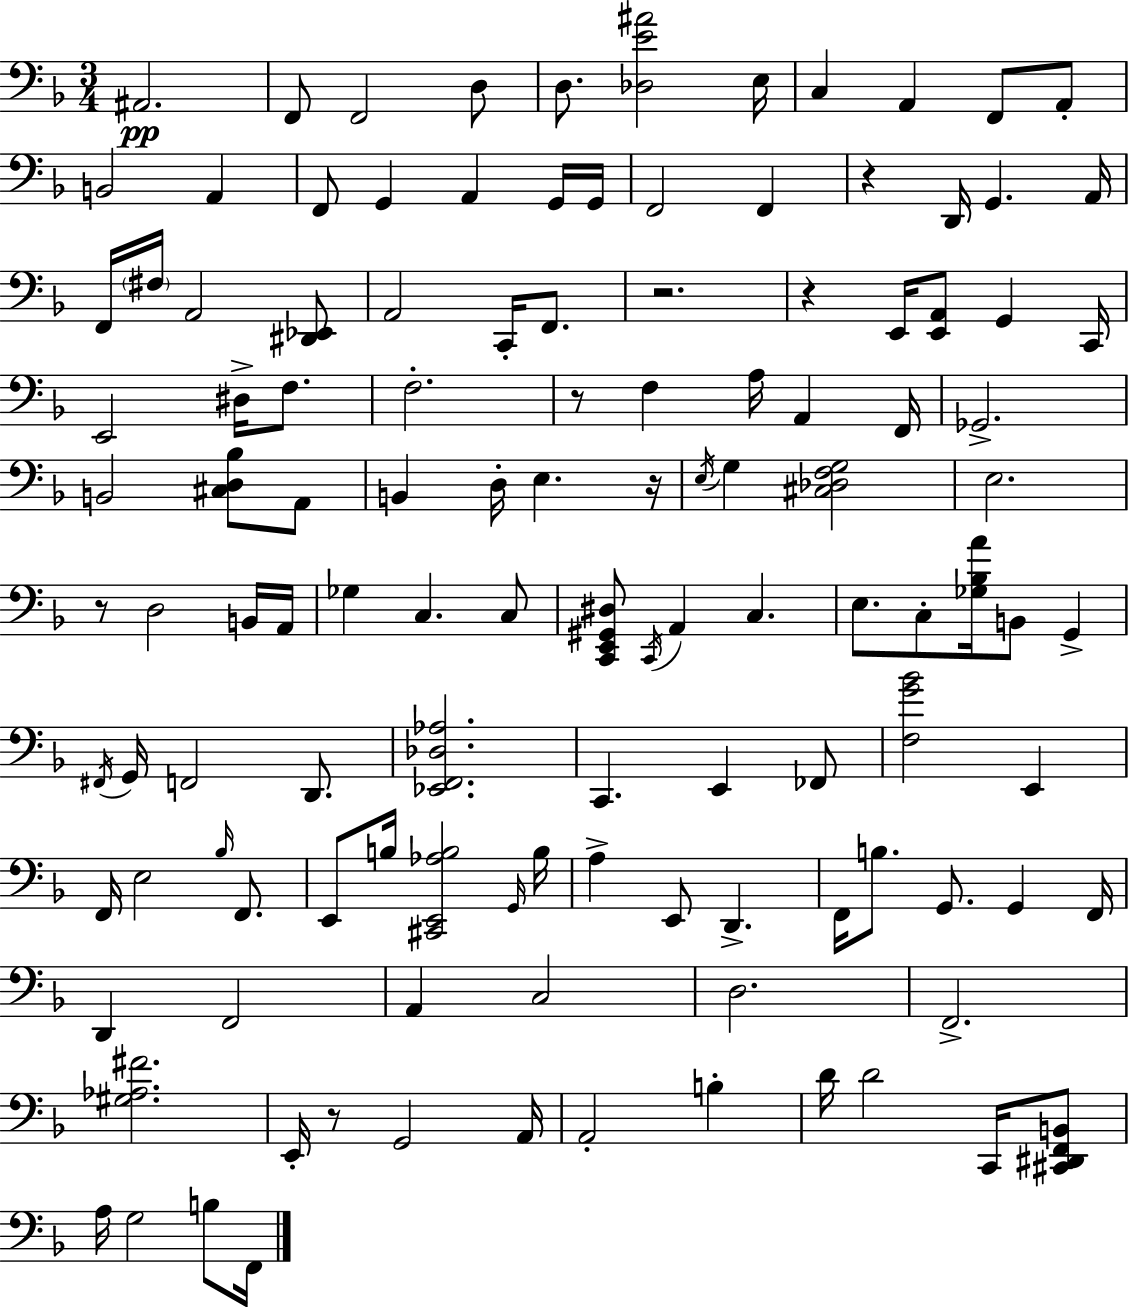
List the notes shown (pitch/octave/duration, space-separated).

A#2/h. F2/e F2/h D3/e D3/e. [Db3,E4,A#4]/h E3/s C3/q A2/q F2/e A2/e B2/h A2/q F2/e G2/q A2/q G2/s G2/s F2/h F2/q R/q D2/s G2/q. A2/s F2/s F#3/s A2/h [D#2,Eb2]/e A2/h C2/s F2/e. R/h. R/q E2/s [E2,A2]/e G2/q C2/s E2/h D#3/s F3/e. F3/h. R/e F3/q A3/s A2/q F2/s Gb2/h. B2/h [C#3,D3,Bb3]/e A2/e B2/q D3/s E3/q. R/s {E3/s} G3/q [C#3,Db3,F3,G3]/h E3/h. R/e D3/h B2/s A2/s Gb3/q C3/q. C3/e [C2,E2,G#2,D#3]/e {C2/s} A2/q C3/q. E3/e. C3/e [Gb3,Bb3,A4]/s B2/e G2/q {F#2/s} G2/s F2/h D2/e. [Eb2,F2,Db3,Ab3]/h. C2/q. E2/q Fb2/e [F3,G4,Bb4]/h E2/q F2/s E3/h {Bb3/s} F2/e. E2/e B3/s [C#2,E2,Ab3,B3]/h {G2/s} B3/s A3/q E2/e D2/q. F2/s B3/e. G2/e. G2/q F2/s D2/q F2/h A2/q C3/h D3/h. F2/h. [G#3,Ab3,F#4]/h. E2/s R/e G2/h A2/s A2/h B3/q D4/s D4/h C2/s [C#2,D#2,F2,B2]/e A3/s G3/h B3/e F2/s